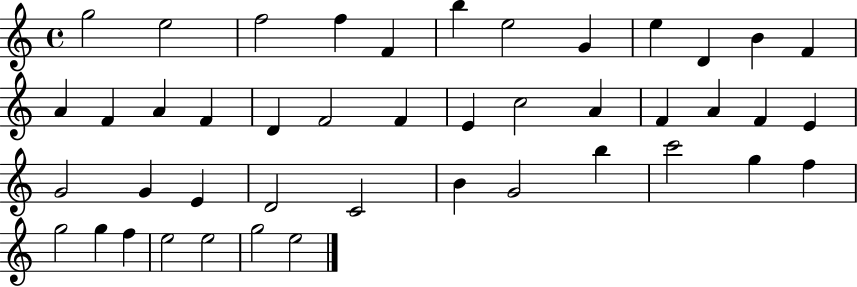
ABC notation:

X:1
T:
M:C
L:1/8
K:C
g4 e4 | f4 f2 F2 | b2 e4 G2 | e2 D2 B2 F2 |
A2 F2 A2 F2 | D2 F4 F2 | E2 c4 A2 | F2 A2 F2 E2 |
G4 G2 E2 | D4 C4 | B2 G4 b2 | c'4 g2 f2 |
g4 g2 f2 | e4 e4 | g4 e4 |]